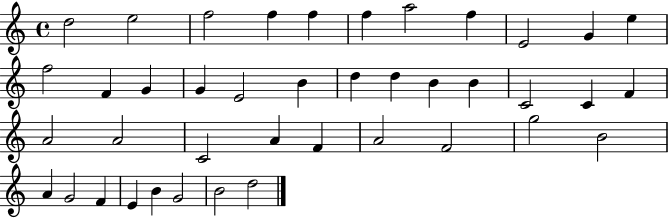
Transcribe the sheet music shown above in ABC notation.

X:1
T:
M:C
L:1/8
K:C
d4 e4 | f4 f2 f2 | f2 a4 f2 | E4 G2 e2 |
f4 F2 G2 | G2 E4 B2 | d2 d2 B2 B2 | C4 C2 F2 |
A4 A4 | C4 A2 F2 | A4 F4 | g4 B4 |
A2 G4 F2 | E2 B2 G4 | B4 d4 |]